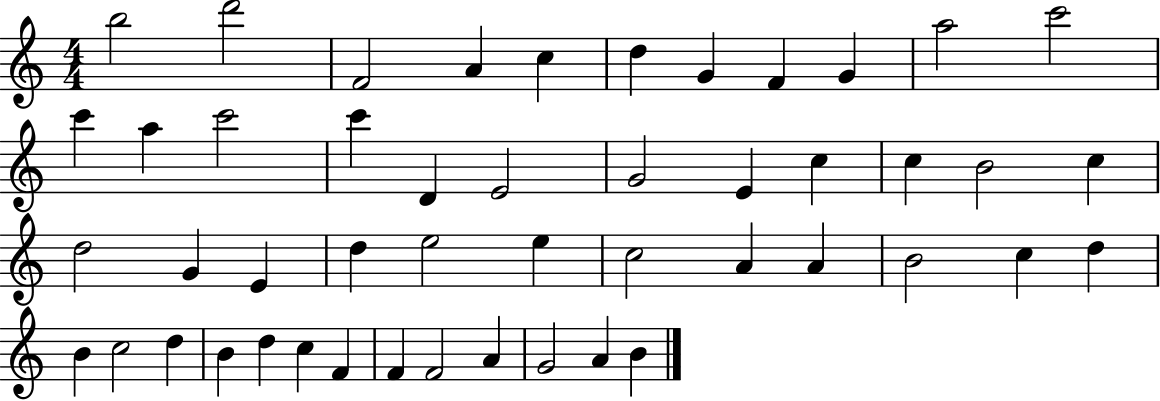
{
  \clef treble
  \numericTimeSignature
  \time 4/4
  \key c \major
  b''2 d'''2 | f'2 a'4 c''4 | d''4 g'4 f'4 g'4 | a''2 c'''2 | \break c'''4 a''4 c'''2 | c'''4 d'4 e'2 | g'2 e'4 c''4 | c''4 b'2 c''4 | \break d''2 g'4 e'4 | d''4 e''2 e''4 | c''2 a'4 a'4 | b'2 c''4 d''4 | \break b'4 c''2 d''4 | b'4 d''4 c''4 f'4 | f'4 f'2 a'4 | g'2 a'4 b'4 | \break \bar "|."
}